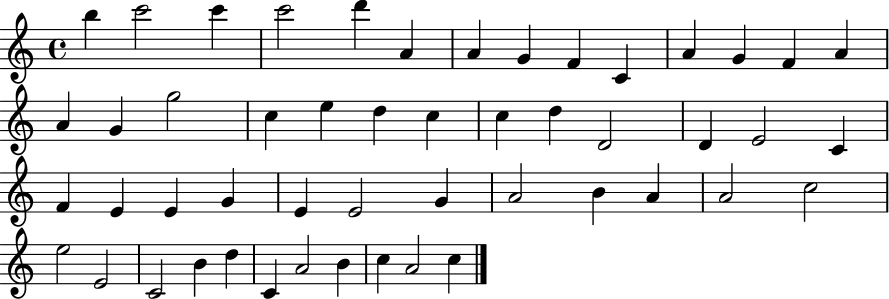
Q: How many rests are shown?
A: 0